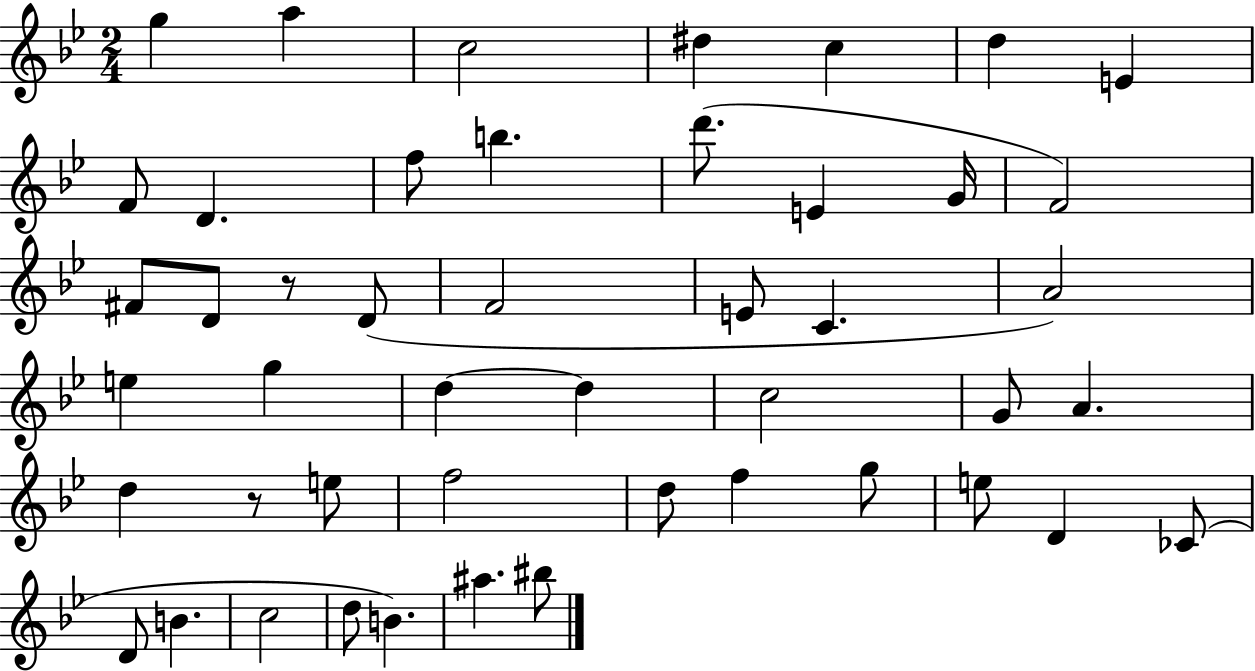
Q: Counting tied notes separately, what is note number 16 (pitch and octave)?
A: F#4